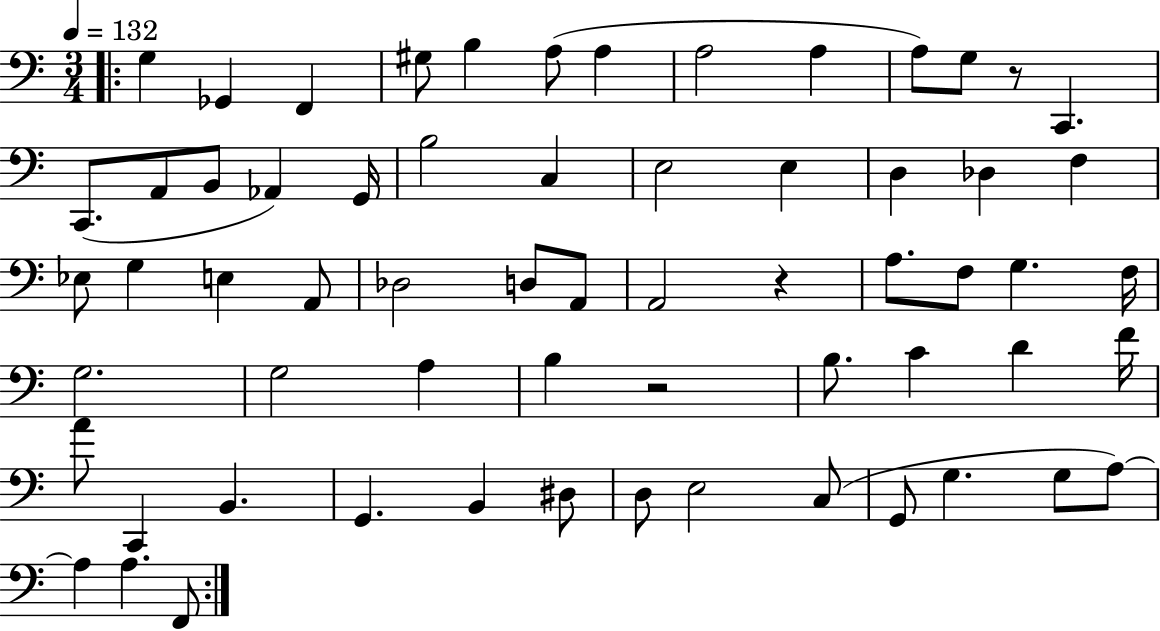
X:1
T:
M:3/4
L:1/8
Q:1/4=132
K:C clef=bass
|: G,2 _G,,2 F,,2 | ^G, B,2 (A, A,2 | A,4 A,2 | A,) G, z C,,3 |
(C,,3/2 A,, B,, _A,,2) G,,/2 | B,4 C,2 | E,4 E,2 | D,2 _D,2 F,2 |
_E, G,2 =E,2 A,, | _D,4 =D, A,, | A,,4 z2 | A,3/2 F, G,3 F,/2 |
G,6 | G,4 A,2 | B,2 z4 | B,3/2 C2 D2 F/2 |
A C,,2 B,,3 | G,,3 B,,2 ^D, | D, E,4 (C, | G,, G,3 G, A,-) |
A,2 A,3 F,, :|